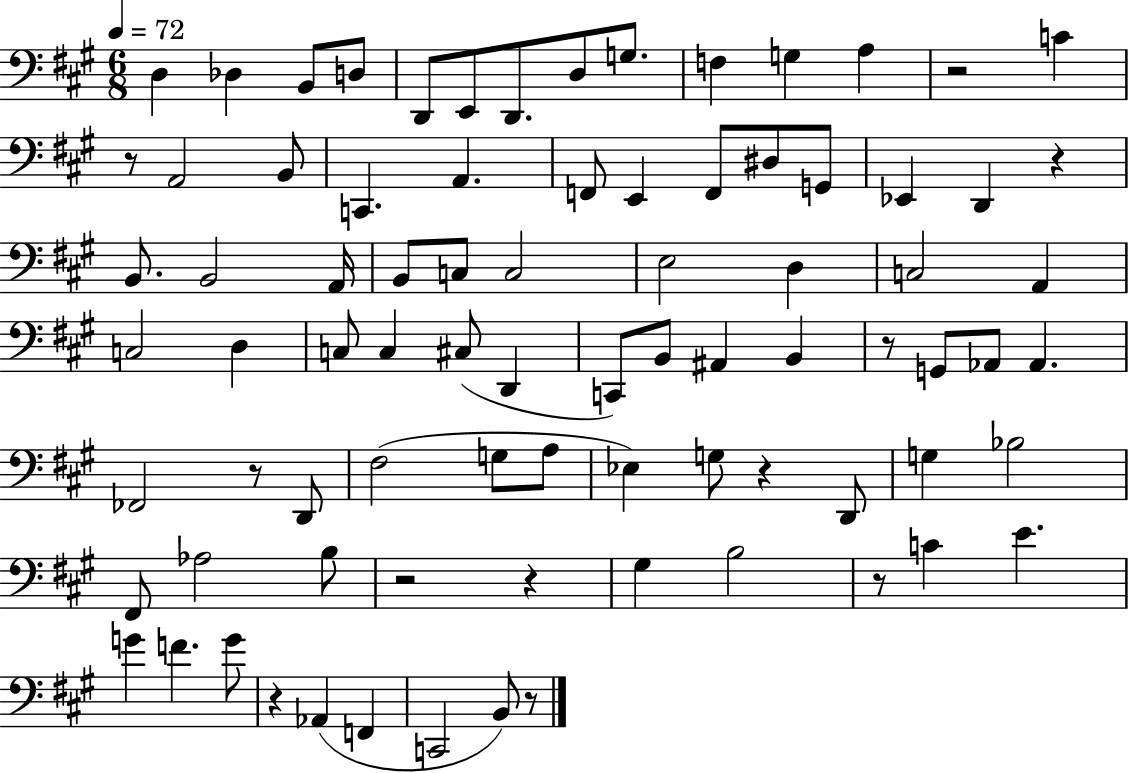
{
  \clef bass
  \numericTimeSignature
  \time 6/8
  \key a \major
  \tempo 4 = 72
  d4 des4 b,8 d8 | d,8 e,8 d,8. d8 g8. | f4 g4 a4 | r2 c'4 | \break r8 a,2 b,8 | c,4. a,4. | f,8 e,4 f,8 dis8 g,8 | ees,4 d,4 r4 | \break b,8. b,2 a,16 | b,8 c8 c2 | e2 d4 | c2 a,4 | \break c2 d4 | c8 c4 cis8( d,4 | c,8) b,8 ais,4 b,4 | r8 g,8 aes,8 aes,4. | \break fes,2 r8 d,8 | fis2( g8 a8 | ees4) g8 r4 d,8 | g4 bes2 | \break fis,8 aes2 b8 | r2 r4 | gis4 b2 | r8 c'4 e'4. | \break g'4 f'4. g'8 | r4 aes,4( f,4 | c,2 b,8) r8 | \bar "|."
}